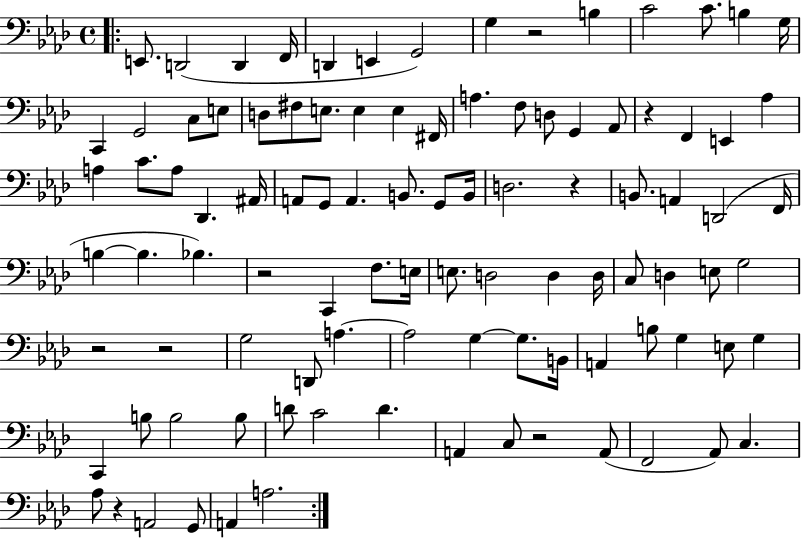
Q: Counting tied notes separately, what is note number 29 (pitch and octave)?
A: F2